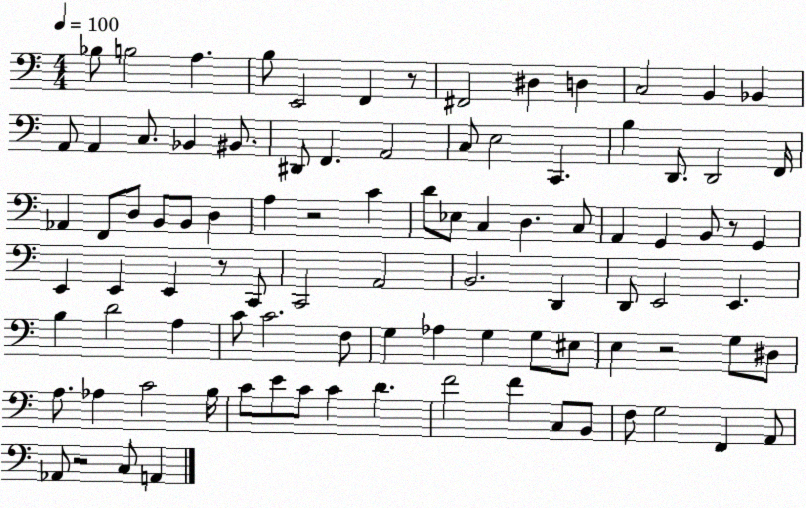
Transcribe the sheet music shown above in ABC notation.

X:1
T:
M:4/4
L:1/8
Q:1/4=100
K:C clef=bass
_B, =B,4 A,3 | B, E,,4 F,,2 z | ^F,,4 ^D,2 =D,2 | C,4 B,,2 _B,,2 |
A,, A,,2 C,3/2 _B,,2 ^B,,3/2 | ^D,, F,,3 A,,4 | C, E,4 C,,3 | B,2 D,,3/2 D,,4 F,,/2 |
_A,,2 F,, D, B,, B,, D,2 | A,2 z4 C2 | D _E, C,2 D,3 C, | A,,2 G,,2 B,, z G,,2 |
E,,2 E,,2 E,,2 z C,, | C,,4 A,,4 | B,,6 D,,2 | D,, E,,4 E,,3 |
B,2 D4 A,2 | C C6 F, | G,2 _A,2 G,2 G, ^E, | E,2 z4 G, ^D, |
A,3/2 _A,2 C4 B,/2 | C E C C2 D3 | F4 F2 C, B,, | F, G,4 F,,2 A,, |
_A,, z4 C, =A,,2 |]